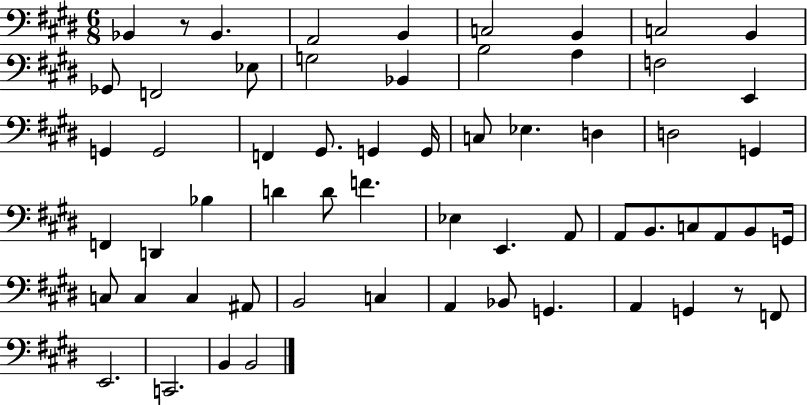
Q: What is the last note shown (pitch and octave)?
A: B2